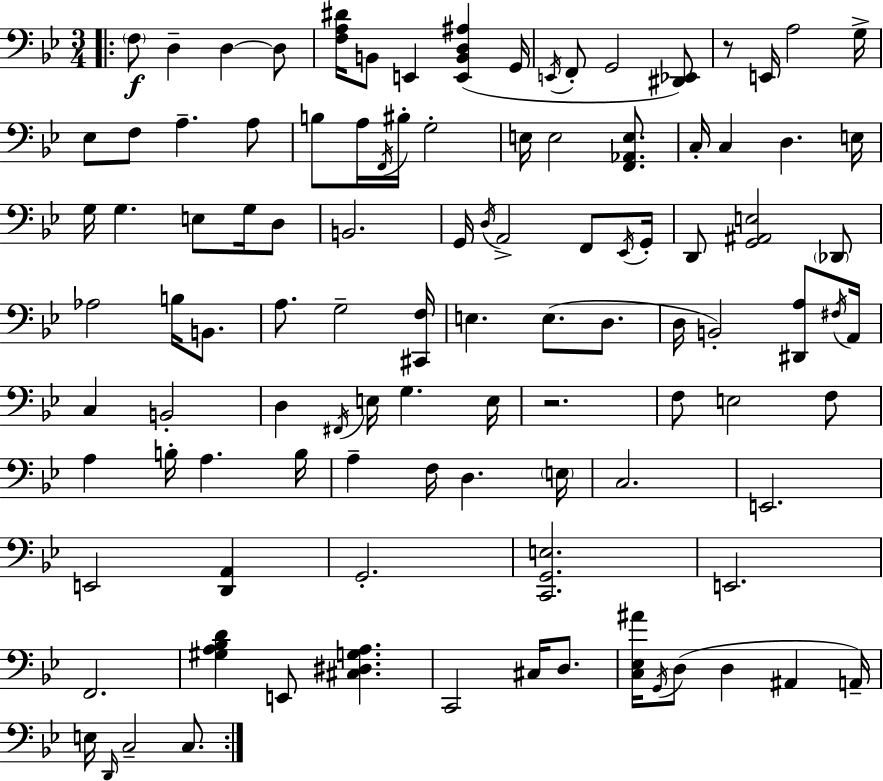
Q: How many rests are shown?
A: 2